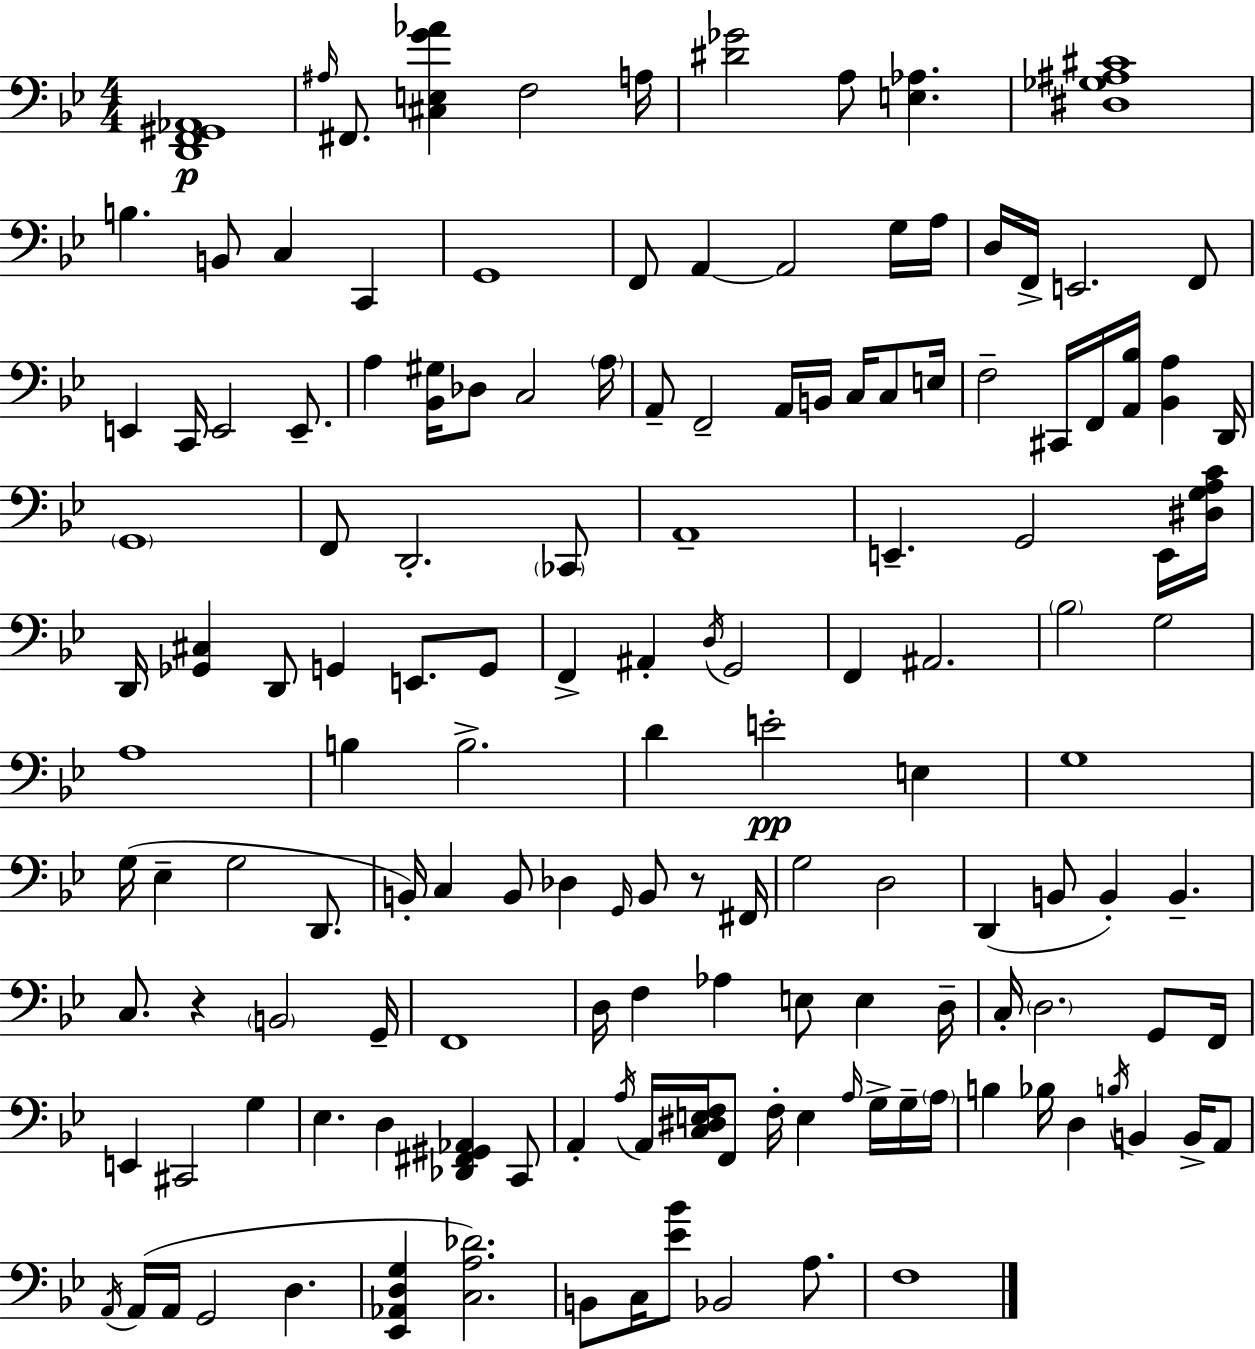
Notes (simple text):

[D2,F2,G#2,Ab2]/w {A#3/s} F#2/e. [C#3,E3,G4,Ab4]/q F3/h A3/s [D#4,Gb4]/h A3/e [E3,Ab3]/q. [D#3,Gb3,A#3,C#4]/w B3/q. B2/e C3/q C2/q G2/w F2/e A2/q A2/h G3/s A3/s D3/s F2/s E2/h. F2/e E2/q C2/s E2/h E2/e. A3/q [Bb2,G#3]/s Db3/e C3/h A3/s A2/e F2/h A2/s B2/s C3/s C3/e E3/s F3/h C#2/s F2/s [A2,Bb3]/s [Bb2,A3]/q D2/s G2/w F2/e D2/h. Cb2/e A2/w E2/q. G2/h E2/s [D#3,G3,A3,C4]/s D2/s [Gb2,C#3]/q D2/e G2/q E2/e. G2/e F2/q A#2/q {D3/s} G2/h F2/q A#2/h. Bb3/h G3/h A3/w B3/q B3/h. D4/q E4/h E3/q G3/w G3/s Eb3/q G3/h D2/e. B2/s C3/q B2/e Db3/q {G2/s} B2/e R/e F#2/s G3/h D3/h D2/q B2/e B2/q B2/q. C3/e. R/q B2/h G2/s F2/w D3/s F3/q Ab3/q E3/e E3/q D3/s C3/s D3/h. G2/e F2/s E2/q C#2/h G3/q Eb3/q. D3/q [Db2,F#2,G#2,Ab2]/q C2/e A2/q {A3/s} A2/s [C3,D#3,E3,F3]/s F2/e F3/s E3/q {A3/s} G3/s G3/s A3/s B3/q Bb3/s D3/q {B3/s} B2/q B2/s A2/e {A2/s} A2/s A2/s G2/h D3/q. [Eb2,Ab2,D3,G3]/q [C3,A3,Db4]/h. B2/e C3/s [Eb4,Bb4]/e Bb2/h A3/e. F3/w